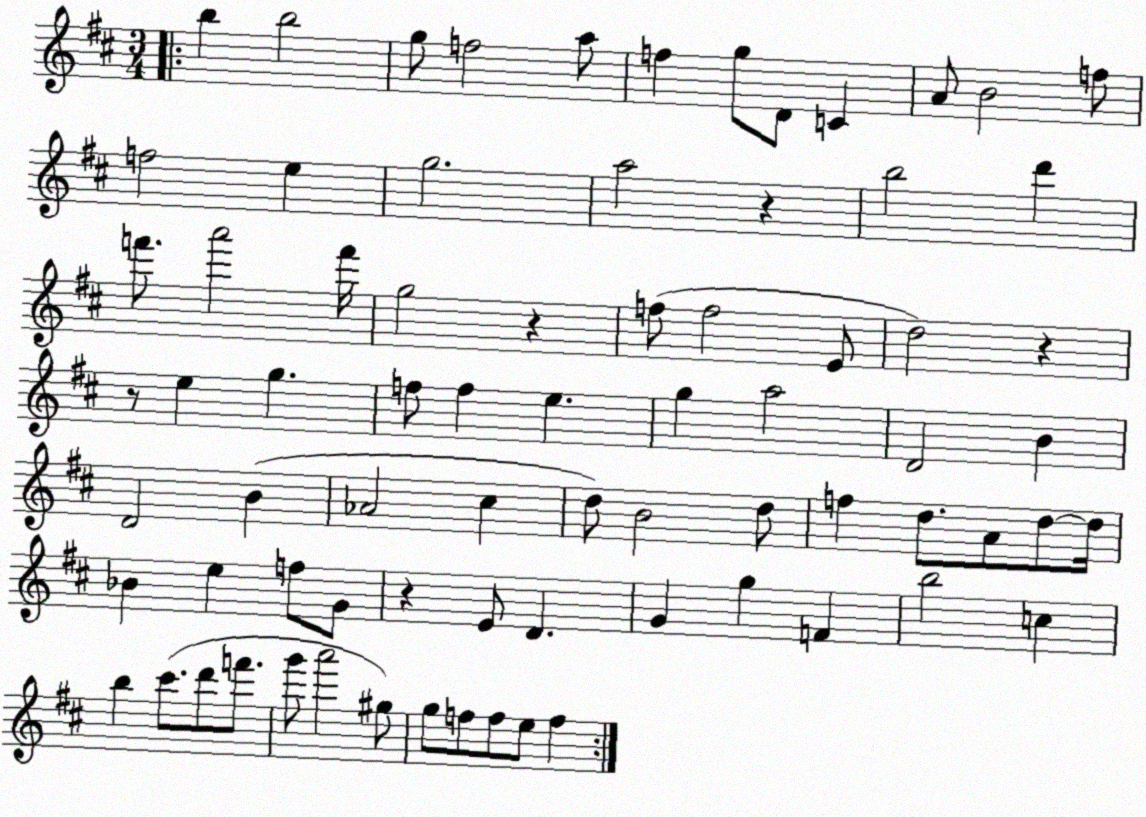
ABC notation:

X:1
T:
M:3/4
L:1/8
K:D
|: b2 b4 | g =f4 a | =f2 g D =C2 | A B4 =f |
=f4 e2 | g6 | a4 z2 | b4 d'2 |
=f'3/2 a'4 =f'/2 | g4 z2 | (=f =f4 E | d4) z2 |
z e2 g3 | =f =f2 e3 | g2 a4 | D4 B2 |
D4 (B2 | _A4 c2 | d) B4 d | =f2 d3/2 A d- d/2 |
_B2 e2 =f G | z2 E D3 | G2 g2 =F2 | b4 =c2 |
b2 (c'3/2 d' =f'3/2 | g' a'4 ^g) | g =f =f e =f2 :|